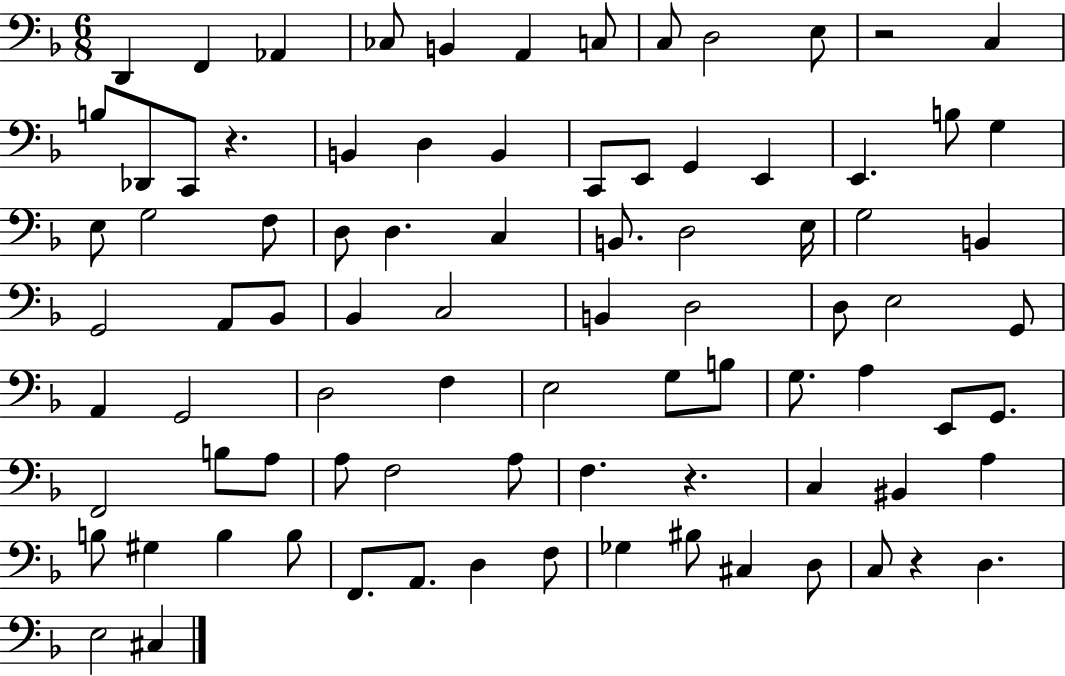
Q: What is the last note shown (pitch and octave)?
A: C#3